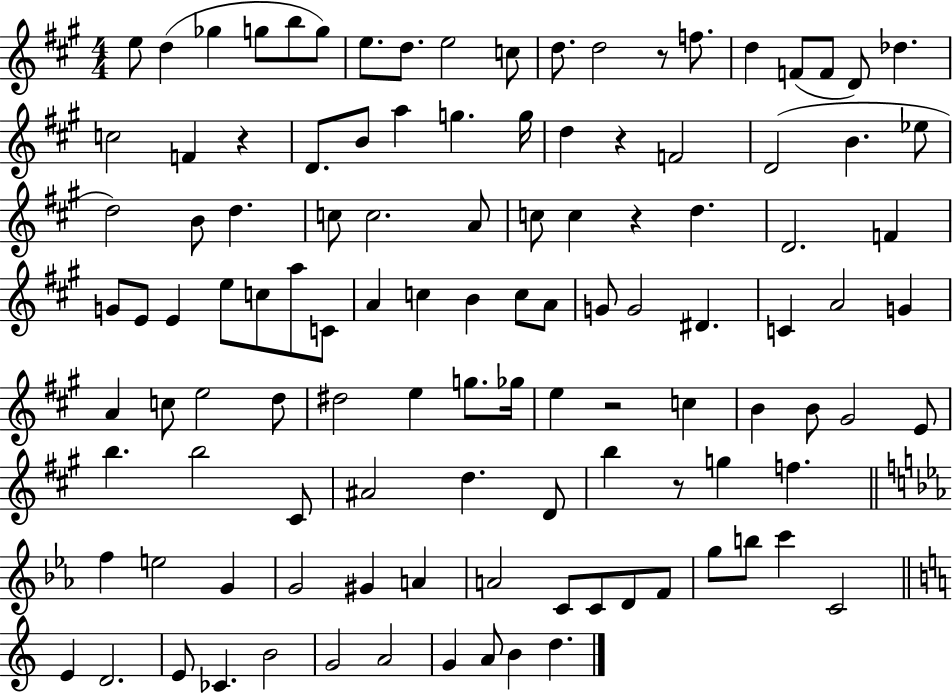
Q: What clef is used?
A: treble